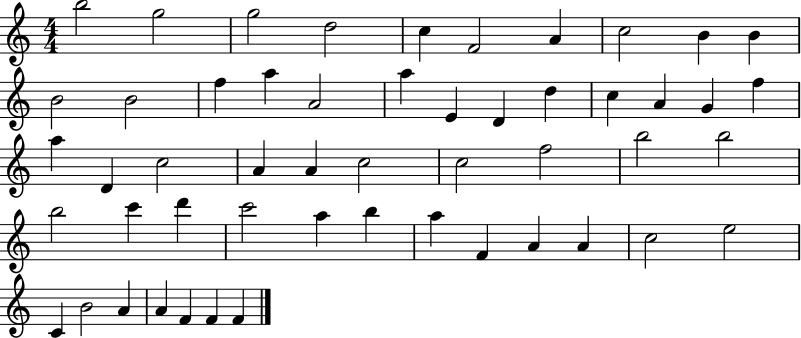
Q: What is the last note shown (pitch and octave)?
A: F4